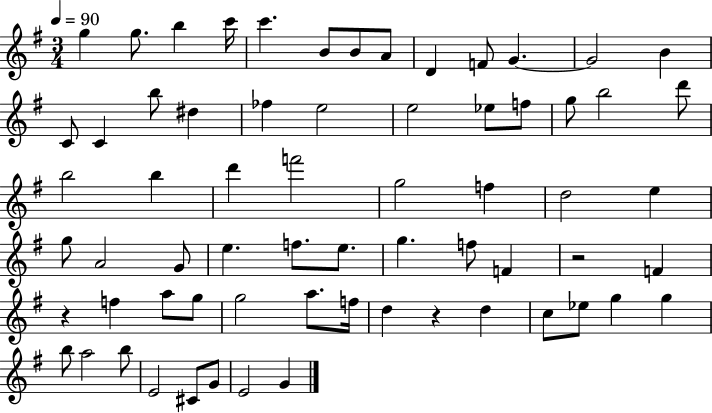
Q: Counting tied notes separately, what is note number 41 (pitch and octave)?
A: F5